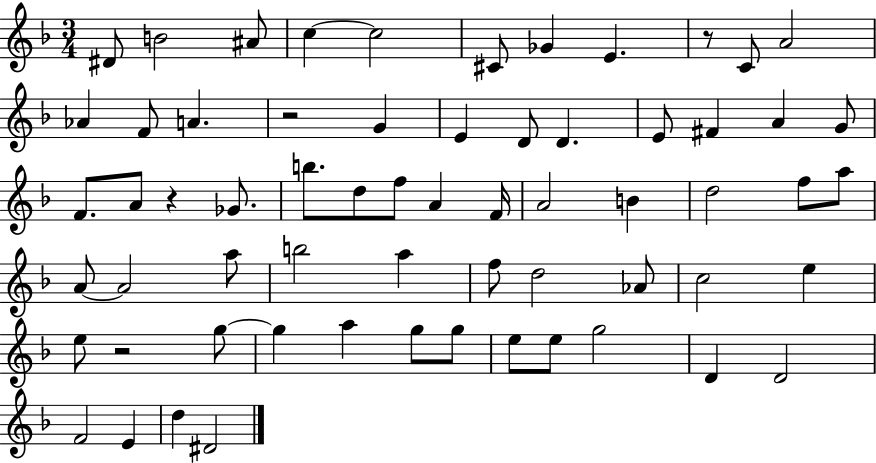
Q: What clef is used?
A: treble